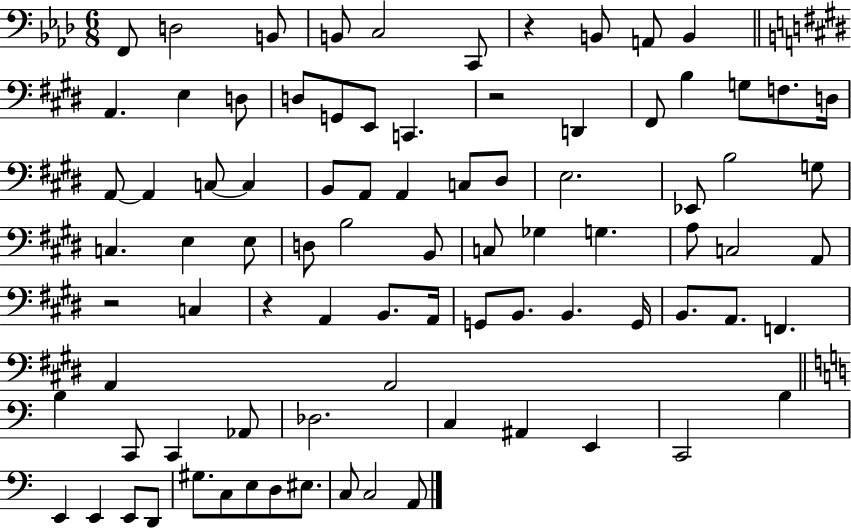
X:1
T:
M:6/8
L:1/8
K:Ab clef=bass
F,, =D,4 =B,, | =B,, C,4 C,, | z2 =B,, =A,, =B,,2 ||
K:E clef=bass
A,,3 E,2 =D, | =D, =G,, E,, =C,,3 | z4 =D,,2 | F,, B,2 =G, =F,3/2 =D,/2 |
A,,- A,,2 =C,- =C,2 | B,, A,, A,,2 =C, D, | E,6 | _E,, B,4 =G, |
=C,3 E,2 E, | =D, B,4 B,, | =C, _G,2 =G,3 | A, =C,4 A,, |
z4 =C,2 | z2 A,,2 B,,3/2 A,,/2 | =G,, B,,3/2 B,,3 =G,,/2 | B,,3/2 A,,3/2 =F,,3 |
A,,2 A,,4 ||
K:C clef=bass
B,2 C,, C,,2 _A,, | _D,6 | C,2 ^A,,2 E,,2 | C,,4 B,2 |
E,,2 E,,2 E,, D,, | ^G,3/2 C, E, D, ^E,3/2 | C, C,4 A,, |]